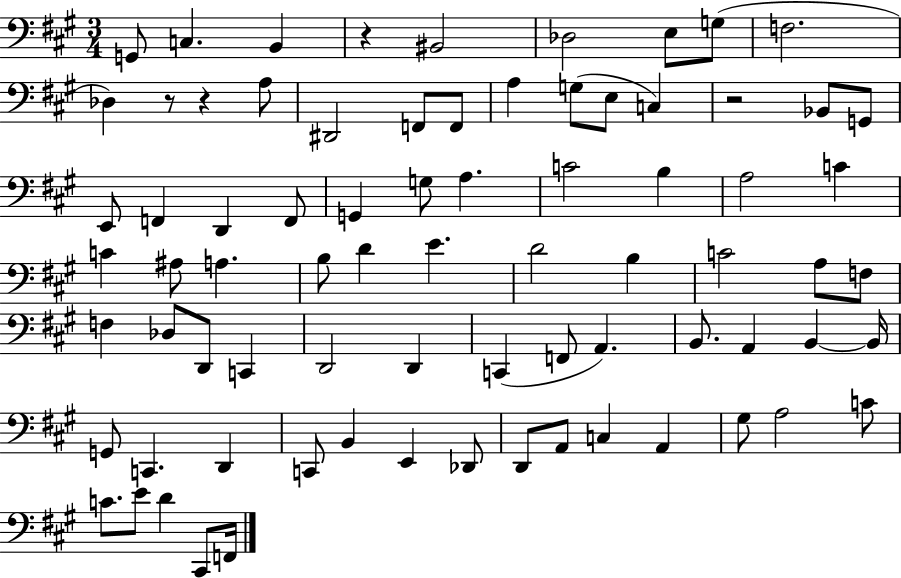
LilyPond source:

{
  \clef bass
  \numericTimeSignature
  \time 3/4
  \key a \major
  g,8 c4. b,4 | r4 bis,2 | des2 e8 g8( | f2. | \break des4) r8 r4 a8 | dis,2 f,8 f,8 | a4 g8( e8 c4) | r2 bes,8 g,8 | \break e,8 f,4 d,4 f,8 | g,4 g8 a4. | c'2 b4 | a2 c'4 | \break c'4 ais8 a4. | b8 d'4 e'4. | d'2 b4 | c'2 a8 f8 | \break f4 des8 d,8 c,4 | d,2 d,4 | c,4( f,8 a,4.) | b,8. a,4 b,4~ b,16 | \break g,8 c,4. d,4 | c,8 b,4 e,4 des,8 | d,8 a,8 c4 a,4 | gis8 a2 c'8 | \break c'8. e'8 d'4 cis,8 f,16 | \bar "|."
}